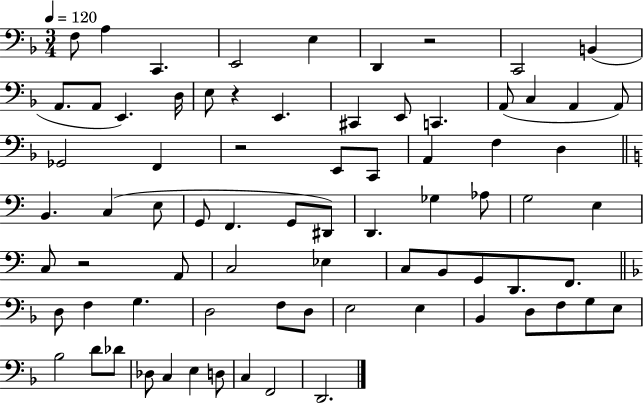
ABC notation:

X:1
T:
M:3/4
L:1/8
Q:1/4=120
K:F clef=bass
F, A,2 C,,3 | E,,4 E,2 | D,,2 z4 | C,,4 (=B,,2 |
A,,3/2 A,, E,,3) D,/2 | E, z2 E,,3 | ^C,,2 E,, =C,,3 | (A,, C,2 A,,2 A,,) |
_G,,4 F,,2 | z4 E,, C,, | A,,2 F,2 D,2 ||
K:C clef=bass
B,,3 (C,2 E, | G,, F,,3 G,, ^D,,) | D,,3 _G,2 _A, | G,4 E,2 |
C, z4 A,, | C,4 _E,2 | C, B,, G,, D,,3/2 F,,3/2 ||
K:F clef=bass
D, F,2 G,3 | D,4 F, D, | E,4 E,2 | B,,2 D, F, G, E, |
B,4 D _D | _D, C,2 E,2 =D, | C,2 F,,4 | D,,6 |]